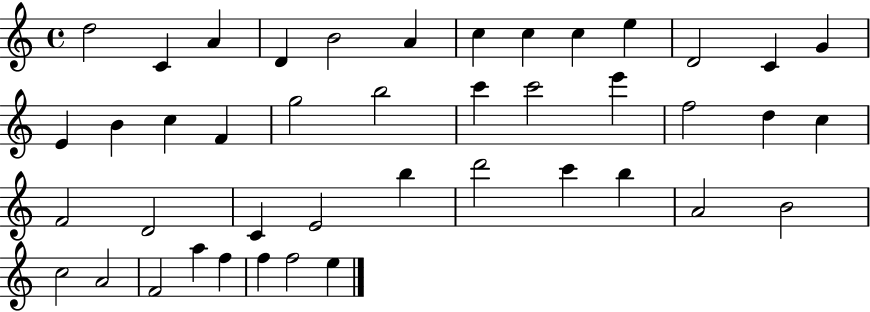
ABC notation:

X:1
T:
M:C
L:1/8
K:C
d4 C2 A2 | D2 B4 A2 | c2 c2 c2 e2 | D4 C2 G2 |
E2 B2 c2 F2 | g4 b4 | c'2 c'4 e'2 | f4 d2 c2 |
F4 D4 | C2 E4 b2 | d'4 c'2 b2 | A4 B4 |
c4 A4 | F4 a2 f2 | f2 f4 e2 |]